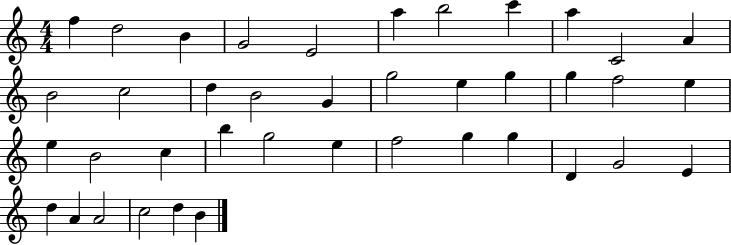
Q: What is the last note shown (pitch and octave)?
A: B4